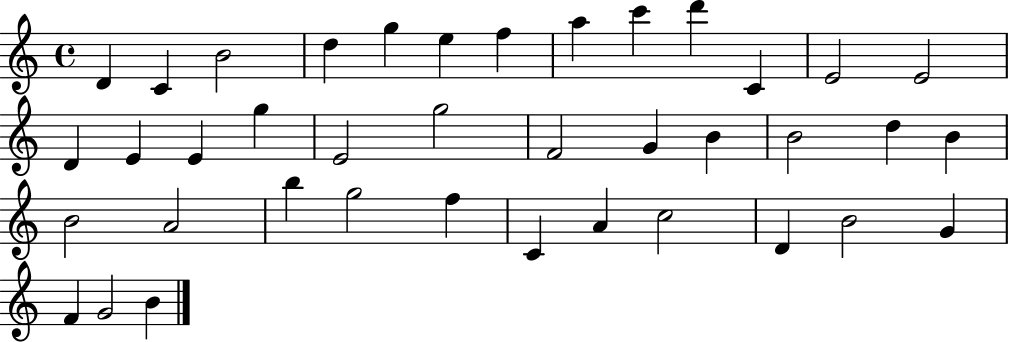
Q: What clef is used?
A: treble